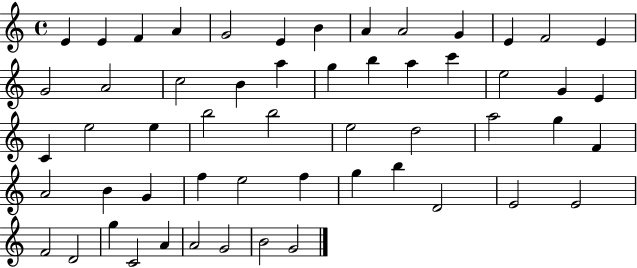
E4/q E4/q F4/q A4/q G4/h E4/q B4/q A4/q A4/h G4/q E4/q F4/h E4/q G4/h A4/h C5/h B4/q A5/q G5/q B5/q A5/q C6/q E5/h G4/q E4/q C4/q E5/h E5/q B5/h B5/h E5/h D5/h A5/h G5/q F4/q A4/h B4/q G4/q F5/q E5/h F5/q G5/q B5/q D4/h E4/h E4/h F4/h D4/h G5/q C4/h A4/q A4/h G4/h B4/h G4/h